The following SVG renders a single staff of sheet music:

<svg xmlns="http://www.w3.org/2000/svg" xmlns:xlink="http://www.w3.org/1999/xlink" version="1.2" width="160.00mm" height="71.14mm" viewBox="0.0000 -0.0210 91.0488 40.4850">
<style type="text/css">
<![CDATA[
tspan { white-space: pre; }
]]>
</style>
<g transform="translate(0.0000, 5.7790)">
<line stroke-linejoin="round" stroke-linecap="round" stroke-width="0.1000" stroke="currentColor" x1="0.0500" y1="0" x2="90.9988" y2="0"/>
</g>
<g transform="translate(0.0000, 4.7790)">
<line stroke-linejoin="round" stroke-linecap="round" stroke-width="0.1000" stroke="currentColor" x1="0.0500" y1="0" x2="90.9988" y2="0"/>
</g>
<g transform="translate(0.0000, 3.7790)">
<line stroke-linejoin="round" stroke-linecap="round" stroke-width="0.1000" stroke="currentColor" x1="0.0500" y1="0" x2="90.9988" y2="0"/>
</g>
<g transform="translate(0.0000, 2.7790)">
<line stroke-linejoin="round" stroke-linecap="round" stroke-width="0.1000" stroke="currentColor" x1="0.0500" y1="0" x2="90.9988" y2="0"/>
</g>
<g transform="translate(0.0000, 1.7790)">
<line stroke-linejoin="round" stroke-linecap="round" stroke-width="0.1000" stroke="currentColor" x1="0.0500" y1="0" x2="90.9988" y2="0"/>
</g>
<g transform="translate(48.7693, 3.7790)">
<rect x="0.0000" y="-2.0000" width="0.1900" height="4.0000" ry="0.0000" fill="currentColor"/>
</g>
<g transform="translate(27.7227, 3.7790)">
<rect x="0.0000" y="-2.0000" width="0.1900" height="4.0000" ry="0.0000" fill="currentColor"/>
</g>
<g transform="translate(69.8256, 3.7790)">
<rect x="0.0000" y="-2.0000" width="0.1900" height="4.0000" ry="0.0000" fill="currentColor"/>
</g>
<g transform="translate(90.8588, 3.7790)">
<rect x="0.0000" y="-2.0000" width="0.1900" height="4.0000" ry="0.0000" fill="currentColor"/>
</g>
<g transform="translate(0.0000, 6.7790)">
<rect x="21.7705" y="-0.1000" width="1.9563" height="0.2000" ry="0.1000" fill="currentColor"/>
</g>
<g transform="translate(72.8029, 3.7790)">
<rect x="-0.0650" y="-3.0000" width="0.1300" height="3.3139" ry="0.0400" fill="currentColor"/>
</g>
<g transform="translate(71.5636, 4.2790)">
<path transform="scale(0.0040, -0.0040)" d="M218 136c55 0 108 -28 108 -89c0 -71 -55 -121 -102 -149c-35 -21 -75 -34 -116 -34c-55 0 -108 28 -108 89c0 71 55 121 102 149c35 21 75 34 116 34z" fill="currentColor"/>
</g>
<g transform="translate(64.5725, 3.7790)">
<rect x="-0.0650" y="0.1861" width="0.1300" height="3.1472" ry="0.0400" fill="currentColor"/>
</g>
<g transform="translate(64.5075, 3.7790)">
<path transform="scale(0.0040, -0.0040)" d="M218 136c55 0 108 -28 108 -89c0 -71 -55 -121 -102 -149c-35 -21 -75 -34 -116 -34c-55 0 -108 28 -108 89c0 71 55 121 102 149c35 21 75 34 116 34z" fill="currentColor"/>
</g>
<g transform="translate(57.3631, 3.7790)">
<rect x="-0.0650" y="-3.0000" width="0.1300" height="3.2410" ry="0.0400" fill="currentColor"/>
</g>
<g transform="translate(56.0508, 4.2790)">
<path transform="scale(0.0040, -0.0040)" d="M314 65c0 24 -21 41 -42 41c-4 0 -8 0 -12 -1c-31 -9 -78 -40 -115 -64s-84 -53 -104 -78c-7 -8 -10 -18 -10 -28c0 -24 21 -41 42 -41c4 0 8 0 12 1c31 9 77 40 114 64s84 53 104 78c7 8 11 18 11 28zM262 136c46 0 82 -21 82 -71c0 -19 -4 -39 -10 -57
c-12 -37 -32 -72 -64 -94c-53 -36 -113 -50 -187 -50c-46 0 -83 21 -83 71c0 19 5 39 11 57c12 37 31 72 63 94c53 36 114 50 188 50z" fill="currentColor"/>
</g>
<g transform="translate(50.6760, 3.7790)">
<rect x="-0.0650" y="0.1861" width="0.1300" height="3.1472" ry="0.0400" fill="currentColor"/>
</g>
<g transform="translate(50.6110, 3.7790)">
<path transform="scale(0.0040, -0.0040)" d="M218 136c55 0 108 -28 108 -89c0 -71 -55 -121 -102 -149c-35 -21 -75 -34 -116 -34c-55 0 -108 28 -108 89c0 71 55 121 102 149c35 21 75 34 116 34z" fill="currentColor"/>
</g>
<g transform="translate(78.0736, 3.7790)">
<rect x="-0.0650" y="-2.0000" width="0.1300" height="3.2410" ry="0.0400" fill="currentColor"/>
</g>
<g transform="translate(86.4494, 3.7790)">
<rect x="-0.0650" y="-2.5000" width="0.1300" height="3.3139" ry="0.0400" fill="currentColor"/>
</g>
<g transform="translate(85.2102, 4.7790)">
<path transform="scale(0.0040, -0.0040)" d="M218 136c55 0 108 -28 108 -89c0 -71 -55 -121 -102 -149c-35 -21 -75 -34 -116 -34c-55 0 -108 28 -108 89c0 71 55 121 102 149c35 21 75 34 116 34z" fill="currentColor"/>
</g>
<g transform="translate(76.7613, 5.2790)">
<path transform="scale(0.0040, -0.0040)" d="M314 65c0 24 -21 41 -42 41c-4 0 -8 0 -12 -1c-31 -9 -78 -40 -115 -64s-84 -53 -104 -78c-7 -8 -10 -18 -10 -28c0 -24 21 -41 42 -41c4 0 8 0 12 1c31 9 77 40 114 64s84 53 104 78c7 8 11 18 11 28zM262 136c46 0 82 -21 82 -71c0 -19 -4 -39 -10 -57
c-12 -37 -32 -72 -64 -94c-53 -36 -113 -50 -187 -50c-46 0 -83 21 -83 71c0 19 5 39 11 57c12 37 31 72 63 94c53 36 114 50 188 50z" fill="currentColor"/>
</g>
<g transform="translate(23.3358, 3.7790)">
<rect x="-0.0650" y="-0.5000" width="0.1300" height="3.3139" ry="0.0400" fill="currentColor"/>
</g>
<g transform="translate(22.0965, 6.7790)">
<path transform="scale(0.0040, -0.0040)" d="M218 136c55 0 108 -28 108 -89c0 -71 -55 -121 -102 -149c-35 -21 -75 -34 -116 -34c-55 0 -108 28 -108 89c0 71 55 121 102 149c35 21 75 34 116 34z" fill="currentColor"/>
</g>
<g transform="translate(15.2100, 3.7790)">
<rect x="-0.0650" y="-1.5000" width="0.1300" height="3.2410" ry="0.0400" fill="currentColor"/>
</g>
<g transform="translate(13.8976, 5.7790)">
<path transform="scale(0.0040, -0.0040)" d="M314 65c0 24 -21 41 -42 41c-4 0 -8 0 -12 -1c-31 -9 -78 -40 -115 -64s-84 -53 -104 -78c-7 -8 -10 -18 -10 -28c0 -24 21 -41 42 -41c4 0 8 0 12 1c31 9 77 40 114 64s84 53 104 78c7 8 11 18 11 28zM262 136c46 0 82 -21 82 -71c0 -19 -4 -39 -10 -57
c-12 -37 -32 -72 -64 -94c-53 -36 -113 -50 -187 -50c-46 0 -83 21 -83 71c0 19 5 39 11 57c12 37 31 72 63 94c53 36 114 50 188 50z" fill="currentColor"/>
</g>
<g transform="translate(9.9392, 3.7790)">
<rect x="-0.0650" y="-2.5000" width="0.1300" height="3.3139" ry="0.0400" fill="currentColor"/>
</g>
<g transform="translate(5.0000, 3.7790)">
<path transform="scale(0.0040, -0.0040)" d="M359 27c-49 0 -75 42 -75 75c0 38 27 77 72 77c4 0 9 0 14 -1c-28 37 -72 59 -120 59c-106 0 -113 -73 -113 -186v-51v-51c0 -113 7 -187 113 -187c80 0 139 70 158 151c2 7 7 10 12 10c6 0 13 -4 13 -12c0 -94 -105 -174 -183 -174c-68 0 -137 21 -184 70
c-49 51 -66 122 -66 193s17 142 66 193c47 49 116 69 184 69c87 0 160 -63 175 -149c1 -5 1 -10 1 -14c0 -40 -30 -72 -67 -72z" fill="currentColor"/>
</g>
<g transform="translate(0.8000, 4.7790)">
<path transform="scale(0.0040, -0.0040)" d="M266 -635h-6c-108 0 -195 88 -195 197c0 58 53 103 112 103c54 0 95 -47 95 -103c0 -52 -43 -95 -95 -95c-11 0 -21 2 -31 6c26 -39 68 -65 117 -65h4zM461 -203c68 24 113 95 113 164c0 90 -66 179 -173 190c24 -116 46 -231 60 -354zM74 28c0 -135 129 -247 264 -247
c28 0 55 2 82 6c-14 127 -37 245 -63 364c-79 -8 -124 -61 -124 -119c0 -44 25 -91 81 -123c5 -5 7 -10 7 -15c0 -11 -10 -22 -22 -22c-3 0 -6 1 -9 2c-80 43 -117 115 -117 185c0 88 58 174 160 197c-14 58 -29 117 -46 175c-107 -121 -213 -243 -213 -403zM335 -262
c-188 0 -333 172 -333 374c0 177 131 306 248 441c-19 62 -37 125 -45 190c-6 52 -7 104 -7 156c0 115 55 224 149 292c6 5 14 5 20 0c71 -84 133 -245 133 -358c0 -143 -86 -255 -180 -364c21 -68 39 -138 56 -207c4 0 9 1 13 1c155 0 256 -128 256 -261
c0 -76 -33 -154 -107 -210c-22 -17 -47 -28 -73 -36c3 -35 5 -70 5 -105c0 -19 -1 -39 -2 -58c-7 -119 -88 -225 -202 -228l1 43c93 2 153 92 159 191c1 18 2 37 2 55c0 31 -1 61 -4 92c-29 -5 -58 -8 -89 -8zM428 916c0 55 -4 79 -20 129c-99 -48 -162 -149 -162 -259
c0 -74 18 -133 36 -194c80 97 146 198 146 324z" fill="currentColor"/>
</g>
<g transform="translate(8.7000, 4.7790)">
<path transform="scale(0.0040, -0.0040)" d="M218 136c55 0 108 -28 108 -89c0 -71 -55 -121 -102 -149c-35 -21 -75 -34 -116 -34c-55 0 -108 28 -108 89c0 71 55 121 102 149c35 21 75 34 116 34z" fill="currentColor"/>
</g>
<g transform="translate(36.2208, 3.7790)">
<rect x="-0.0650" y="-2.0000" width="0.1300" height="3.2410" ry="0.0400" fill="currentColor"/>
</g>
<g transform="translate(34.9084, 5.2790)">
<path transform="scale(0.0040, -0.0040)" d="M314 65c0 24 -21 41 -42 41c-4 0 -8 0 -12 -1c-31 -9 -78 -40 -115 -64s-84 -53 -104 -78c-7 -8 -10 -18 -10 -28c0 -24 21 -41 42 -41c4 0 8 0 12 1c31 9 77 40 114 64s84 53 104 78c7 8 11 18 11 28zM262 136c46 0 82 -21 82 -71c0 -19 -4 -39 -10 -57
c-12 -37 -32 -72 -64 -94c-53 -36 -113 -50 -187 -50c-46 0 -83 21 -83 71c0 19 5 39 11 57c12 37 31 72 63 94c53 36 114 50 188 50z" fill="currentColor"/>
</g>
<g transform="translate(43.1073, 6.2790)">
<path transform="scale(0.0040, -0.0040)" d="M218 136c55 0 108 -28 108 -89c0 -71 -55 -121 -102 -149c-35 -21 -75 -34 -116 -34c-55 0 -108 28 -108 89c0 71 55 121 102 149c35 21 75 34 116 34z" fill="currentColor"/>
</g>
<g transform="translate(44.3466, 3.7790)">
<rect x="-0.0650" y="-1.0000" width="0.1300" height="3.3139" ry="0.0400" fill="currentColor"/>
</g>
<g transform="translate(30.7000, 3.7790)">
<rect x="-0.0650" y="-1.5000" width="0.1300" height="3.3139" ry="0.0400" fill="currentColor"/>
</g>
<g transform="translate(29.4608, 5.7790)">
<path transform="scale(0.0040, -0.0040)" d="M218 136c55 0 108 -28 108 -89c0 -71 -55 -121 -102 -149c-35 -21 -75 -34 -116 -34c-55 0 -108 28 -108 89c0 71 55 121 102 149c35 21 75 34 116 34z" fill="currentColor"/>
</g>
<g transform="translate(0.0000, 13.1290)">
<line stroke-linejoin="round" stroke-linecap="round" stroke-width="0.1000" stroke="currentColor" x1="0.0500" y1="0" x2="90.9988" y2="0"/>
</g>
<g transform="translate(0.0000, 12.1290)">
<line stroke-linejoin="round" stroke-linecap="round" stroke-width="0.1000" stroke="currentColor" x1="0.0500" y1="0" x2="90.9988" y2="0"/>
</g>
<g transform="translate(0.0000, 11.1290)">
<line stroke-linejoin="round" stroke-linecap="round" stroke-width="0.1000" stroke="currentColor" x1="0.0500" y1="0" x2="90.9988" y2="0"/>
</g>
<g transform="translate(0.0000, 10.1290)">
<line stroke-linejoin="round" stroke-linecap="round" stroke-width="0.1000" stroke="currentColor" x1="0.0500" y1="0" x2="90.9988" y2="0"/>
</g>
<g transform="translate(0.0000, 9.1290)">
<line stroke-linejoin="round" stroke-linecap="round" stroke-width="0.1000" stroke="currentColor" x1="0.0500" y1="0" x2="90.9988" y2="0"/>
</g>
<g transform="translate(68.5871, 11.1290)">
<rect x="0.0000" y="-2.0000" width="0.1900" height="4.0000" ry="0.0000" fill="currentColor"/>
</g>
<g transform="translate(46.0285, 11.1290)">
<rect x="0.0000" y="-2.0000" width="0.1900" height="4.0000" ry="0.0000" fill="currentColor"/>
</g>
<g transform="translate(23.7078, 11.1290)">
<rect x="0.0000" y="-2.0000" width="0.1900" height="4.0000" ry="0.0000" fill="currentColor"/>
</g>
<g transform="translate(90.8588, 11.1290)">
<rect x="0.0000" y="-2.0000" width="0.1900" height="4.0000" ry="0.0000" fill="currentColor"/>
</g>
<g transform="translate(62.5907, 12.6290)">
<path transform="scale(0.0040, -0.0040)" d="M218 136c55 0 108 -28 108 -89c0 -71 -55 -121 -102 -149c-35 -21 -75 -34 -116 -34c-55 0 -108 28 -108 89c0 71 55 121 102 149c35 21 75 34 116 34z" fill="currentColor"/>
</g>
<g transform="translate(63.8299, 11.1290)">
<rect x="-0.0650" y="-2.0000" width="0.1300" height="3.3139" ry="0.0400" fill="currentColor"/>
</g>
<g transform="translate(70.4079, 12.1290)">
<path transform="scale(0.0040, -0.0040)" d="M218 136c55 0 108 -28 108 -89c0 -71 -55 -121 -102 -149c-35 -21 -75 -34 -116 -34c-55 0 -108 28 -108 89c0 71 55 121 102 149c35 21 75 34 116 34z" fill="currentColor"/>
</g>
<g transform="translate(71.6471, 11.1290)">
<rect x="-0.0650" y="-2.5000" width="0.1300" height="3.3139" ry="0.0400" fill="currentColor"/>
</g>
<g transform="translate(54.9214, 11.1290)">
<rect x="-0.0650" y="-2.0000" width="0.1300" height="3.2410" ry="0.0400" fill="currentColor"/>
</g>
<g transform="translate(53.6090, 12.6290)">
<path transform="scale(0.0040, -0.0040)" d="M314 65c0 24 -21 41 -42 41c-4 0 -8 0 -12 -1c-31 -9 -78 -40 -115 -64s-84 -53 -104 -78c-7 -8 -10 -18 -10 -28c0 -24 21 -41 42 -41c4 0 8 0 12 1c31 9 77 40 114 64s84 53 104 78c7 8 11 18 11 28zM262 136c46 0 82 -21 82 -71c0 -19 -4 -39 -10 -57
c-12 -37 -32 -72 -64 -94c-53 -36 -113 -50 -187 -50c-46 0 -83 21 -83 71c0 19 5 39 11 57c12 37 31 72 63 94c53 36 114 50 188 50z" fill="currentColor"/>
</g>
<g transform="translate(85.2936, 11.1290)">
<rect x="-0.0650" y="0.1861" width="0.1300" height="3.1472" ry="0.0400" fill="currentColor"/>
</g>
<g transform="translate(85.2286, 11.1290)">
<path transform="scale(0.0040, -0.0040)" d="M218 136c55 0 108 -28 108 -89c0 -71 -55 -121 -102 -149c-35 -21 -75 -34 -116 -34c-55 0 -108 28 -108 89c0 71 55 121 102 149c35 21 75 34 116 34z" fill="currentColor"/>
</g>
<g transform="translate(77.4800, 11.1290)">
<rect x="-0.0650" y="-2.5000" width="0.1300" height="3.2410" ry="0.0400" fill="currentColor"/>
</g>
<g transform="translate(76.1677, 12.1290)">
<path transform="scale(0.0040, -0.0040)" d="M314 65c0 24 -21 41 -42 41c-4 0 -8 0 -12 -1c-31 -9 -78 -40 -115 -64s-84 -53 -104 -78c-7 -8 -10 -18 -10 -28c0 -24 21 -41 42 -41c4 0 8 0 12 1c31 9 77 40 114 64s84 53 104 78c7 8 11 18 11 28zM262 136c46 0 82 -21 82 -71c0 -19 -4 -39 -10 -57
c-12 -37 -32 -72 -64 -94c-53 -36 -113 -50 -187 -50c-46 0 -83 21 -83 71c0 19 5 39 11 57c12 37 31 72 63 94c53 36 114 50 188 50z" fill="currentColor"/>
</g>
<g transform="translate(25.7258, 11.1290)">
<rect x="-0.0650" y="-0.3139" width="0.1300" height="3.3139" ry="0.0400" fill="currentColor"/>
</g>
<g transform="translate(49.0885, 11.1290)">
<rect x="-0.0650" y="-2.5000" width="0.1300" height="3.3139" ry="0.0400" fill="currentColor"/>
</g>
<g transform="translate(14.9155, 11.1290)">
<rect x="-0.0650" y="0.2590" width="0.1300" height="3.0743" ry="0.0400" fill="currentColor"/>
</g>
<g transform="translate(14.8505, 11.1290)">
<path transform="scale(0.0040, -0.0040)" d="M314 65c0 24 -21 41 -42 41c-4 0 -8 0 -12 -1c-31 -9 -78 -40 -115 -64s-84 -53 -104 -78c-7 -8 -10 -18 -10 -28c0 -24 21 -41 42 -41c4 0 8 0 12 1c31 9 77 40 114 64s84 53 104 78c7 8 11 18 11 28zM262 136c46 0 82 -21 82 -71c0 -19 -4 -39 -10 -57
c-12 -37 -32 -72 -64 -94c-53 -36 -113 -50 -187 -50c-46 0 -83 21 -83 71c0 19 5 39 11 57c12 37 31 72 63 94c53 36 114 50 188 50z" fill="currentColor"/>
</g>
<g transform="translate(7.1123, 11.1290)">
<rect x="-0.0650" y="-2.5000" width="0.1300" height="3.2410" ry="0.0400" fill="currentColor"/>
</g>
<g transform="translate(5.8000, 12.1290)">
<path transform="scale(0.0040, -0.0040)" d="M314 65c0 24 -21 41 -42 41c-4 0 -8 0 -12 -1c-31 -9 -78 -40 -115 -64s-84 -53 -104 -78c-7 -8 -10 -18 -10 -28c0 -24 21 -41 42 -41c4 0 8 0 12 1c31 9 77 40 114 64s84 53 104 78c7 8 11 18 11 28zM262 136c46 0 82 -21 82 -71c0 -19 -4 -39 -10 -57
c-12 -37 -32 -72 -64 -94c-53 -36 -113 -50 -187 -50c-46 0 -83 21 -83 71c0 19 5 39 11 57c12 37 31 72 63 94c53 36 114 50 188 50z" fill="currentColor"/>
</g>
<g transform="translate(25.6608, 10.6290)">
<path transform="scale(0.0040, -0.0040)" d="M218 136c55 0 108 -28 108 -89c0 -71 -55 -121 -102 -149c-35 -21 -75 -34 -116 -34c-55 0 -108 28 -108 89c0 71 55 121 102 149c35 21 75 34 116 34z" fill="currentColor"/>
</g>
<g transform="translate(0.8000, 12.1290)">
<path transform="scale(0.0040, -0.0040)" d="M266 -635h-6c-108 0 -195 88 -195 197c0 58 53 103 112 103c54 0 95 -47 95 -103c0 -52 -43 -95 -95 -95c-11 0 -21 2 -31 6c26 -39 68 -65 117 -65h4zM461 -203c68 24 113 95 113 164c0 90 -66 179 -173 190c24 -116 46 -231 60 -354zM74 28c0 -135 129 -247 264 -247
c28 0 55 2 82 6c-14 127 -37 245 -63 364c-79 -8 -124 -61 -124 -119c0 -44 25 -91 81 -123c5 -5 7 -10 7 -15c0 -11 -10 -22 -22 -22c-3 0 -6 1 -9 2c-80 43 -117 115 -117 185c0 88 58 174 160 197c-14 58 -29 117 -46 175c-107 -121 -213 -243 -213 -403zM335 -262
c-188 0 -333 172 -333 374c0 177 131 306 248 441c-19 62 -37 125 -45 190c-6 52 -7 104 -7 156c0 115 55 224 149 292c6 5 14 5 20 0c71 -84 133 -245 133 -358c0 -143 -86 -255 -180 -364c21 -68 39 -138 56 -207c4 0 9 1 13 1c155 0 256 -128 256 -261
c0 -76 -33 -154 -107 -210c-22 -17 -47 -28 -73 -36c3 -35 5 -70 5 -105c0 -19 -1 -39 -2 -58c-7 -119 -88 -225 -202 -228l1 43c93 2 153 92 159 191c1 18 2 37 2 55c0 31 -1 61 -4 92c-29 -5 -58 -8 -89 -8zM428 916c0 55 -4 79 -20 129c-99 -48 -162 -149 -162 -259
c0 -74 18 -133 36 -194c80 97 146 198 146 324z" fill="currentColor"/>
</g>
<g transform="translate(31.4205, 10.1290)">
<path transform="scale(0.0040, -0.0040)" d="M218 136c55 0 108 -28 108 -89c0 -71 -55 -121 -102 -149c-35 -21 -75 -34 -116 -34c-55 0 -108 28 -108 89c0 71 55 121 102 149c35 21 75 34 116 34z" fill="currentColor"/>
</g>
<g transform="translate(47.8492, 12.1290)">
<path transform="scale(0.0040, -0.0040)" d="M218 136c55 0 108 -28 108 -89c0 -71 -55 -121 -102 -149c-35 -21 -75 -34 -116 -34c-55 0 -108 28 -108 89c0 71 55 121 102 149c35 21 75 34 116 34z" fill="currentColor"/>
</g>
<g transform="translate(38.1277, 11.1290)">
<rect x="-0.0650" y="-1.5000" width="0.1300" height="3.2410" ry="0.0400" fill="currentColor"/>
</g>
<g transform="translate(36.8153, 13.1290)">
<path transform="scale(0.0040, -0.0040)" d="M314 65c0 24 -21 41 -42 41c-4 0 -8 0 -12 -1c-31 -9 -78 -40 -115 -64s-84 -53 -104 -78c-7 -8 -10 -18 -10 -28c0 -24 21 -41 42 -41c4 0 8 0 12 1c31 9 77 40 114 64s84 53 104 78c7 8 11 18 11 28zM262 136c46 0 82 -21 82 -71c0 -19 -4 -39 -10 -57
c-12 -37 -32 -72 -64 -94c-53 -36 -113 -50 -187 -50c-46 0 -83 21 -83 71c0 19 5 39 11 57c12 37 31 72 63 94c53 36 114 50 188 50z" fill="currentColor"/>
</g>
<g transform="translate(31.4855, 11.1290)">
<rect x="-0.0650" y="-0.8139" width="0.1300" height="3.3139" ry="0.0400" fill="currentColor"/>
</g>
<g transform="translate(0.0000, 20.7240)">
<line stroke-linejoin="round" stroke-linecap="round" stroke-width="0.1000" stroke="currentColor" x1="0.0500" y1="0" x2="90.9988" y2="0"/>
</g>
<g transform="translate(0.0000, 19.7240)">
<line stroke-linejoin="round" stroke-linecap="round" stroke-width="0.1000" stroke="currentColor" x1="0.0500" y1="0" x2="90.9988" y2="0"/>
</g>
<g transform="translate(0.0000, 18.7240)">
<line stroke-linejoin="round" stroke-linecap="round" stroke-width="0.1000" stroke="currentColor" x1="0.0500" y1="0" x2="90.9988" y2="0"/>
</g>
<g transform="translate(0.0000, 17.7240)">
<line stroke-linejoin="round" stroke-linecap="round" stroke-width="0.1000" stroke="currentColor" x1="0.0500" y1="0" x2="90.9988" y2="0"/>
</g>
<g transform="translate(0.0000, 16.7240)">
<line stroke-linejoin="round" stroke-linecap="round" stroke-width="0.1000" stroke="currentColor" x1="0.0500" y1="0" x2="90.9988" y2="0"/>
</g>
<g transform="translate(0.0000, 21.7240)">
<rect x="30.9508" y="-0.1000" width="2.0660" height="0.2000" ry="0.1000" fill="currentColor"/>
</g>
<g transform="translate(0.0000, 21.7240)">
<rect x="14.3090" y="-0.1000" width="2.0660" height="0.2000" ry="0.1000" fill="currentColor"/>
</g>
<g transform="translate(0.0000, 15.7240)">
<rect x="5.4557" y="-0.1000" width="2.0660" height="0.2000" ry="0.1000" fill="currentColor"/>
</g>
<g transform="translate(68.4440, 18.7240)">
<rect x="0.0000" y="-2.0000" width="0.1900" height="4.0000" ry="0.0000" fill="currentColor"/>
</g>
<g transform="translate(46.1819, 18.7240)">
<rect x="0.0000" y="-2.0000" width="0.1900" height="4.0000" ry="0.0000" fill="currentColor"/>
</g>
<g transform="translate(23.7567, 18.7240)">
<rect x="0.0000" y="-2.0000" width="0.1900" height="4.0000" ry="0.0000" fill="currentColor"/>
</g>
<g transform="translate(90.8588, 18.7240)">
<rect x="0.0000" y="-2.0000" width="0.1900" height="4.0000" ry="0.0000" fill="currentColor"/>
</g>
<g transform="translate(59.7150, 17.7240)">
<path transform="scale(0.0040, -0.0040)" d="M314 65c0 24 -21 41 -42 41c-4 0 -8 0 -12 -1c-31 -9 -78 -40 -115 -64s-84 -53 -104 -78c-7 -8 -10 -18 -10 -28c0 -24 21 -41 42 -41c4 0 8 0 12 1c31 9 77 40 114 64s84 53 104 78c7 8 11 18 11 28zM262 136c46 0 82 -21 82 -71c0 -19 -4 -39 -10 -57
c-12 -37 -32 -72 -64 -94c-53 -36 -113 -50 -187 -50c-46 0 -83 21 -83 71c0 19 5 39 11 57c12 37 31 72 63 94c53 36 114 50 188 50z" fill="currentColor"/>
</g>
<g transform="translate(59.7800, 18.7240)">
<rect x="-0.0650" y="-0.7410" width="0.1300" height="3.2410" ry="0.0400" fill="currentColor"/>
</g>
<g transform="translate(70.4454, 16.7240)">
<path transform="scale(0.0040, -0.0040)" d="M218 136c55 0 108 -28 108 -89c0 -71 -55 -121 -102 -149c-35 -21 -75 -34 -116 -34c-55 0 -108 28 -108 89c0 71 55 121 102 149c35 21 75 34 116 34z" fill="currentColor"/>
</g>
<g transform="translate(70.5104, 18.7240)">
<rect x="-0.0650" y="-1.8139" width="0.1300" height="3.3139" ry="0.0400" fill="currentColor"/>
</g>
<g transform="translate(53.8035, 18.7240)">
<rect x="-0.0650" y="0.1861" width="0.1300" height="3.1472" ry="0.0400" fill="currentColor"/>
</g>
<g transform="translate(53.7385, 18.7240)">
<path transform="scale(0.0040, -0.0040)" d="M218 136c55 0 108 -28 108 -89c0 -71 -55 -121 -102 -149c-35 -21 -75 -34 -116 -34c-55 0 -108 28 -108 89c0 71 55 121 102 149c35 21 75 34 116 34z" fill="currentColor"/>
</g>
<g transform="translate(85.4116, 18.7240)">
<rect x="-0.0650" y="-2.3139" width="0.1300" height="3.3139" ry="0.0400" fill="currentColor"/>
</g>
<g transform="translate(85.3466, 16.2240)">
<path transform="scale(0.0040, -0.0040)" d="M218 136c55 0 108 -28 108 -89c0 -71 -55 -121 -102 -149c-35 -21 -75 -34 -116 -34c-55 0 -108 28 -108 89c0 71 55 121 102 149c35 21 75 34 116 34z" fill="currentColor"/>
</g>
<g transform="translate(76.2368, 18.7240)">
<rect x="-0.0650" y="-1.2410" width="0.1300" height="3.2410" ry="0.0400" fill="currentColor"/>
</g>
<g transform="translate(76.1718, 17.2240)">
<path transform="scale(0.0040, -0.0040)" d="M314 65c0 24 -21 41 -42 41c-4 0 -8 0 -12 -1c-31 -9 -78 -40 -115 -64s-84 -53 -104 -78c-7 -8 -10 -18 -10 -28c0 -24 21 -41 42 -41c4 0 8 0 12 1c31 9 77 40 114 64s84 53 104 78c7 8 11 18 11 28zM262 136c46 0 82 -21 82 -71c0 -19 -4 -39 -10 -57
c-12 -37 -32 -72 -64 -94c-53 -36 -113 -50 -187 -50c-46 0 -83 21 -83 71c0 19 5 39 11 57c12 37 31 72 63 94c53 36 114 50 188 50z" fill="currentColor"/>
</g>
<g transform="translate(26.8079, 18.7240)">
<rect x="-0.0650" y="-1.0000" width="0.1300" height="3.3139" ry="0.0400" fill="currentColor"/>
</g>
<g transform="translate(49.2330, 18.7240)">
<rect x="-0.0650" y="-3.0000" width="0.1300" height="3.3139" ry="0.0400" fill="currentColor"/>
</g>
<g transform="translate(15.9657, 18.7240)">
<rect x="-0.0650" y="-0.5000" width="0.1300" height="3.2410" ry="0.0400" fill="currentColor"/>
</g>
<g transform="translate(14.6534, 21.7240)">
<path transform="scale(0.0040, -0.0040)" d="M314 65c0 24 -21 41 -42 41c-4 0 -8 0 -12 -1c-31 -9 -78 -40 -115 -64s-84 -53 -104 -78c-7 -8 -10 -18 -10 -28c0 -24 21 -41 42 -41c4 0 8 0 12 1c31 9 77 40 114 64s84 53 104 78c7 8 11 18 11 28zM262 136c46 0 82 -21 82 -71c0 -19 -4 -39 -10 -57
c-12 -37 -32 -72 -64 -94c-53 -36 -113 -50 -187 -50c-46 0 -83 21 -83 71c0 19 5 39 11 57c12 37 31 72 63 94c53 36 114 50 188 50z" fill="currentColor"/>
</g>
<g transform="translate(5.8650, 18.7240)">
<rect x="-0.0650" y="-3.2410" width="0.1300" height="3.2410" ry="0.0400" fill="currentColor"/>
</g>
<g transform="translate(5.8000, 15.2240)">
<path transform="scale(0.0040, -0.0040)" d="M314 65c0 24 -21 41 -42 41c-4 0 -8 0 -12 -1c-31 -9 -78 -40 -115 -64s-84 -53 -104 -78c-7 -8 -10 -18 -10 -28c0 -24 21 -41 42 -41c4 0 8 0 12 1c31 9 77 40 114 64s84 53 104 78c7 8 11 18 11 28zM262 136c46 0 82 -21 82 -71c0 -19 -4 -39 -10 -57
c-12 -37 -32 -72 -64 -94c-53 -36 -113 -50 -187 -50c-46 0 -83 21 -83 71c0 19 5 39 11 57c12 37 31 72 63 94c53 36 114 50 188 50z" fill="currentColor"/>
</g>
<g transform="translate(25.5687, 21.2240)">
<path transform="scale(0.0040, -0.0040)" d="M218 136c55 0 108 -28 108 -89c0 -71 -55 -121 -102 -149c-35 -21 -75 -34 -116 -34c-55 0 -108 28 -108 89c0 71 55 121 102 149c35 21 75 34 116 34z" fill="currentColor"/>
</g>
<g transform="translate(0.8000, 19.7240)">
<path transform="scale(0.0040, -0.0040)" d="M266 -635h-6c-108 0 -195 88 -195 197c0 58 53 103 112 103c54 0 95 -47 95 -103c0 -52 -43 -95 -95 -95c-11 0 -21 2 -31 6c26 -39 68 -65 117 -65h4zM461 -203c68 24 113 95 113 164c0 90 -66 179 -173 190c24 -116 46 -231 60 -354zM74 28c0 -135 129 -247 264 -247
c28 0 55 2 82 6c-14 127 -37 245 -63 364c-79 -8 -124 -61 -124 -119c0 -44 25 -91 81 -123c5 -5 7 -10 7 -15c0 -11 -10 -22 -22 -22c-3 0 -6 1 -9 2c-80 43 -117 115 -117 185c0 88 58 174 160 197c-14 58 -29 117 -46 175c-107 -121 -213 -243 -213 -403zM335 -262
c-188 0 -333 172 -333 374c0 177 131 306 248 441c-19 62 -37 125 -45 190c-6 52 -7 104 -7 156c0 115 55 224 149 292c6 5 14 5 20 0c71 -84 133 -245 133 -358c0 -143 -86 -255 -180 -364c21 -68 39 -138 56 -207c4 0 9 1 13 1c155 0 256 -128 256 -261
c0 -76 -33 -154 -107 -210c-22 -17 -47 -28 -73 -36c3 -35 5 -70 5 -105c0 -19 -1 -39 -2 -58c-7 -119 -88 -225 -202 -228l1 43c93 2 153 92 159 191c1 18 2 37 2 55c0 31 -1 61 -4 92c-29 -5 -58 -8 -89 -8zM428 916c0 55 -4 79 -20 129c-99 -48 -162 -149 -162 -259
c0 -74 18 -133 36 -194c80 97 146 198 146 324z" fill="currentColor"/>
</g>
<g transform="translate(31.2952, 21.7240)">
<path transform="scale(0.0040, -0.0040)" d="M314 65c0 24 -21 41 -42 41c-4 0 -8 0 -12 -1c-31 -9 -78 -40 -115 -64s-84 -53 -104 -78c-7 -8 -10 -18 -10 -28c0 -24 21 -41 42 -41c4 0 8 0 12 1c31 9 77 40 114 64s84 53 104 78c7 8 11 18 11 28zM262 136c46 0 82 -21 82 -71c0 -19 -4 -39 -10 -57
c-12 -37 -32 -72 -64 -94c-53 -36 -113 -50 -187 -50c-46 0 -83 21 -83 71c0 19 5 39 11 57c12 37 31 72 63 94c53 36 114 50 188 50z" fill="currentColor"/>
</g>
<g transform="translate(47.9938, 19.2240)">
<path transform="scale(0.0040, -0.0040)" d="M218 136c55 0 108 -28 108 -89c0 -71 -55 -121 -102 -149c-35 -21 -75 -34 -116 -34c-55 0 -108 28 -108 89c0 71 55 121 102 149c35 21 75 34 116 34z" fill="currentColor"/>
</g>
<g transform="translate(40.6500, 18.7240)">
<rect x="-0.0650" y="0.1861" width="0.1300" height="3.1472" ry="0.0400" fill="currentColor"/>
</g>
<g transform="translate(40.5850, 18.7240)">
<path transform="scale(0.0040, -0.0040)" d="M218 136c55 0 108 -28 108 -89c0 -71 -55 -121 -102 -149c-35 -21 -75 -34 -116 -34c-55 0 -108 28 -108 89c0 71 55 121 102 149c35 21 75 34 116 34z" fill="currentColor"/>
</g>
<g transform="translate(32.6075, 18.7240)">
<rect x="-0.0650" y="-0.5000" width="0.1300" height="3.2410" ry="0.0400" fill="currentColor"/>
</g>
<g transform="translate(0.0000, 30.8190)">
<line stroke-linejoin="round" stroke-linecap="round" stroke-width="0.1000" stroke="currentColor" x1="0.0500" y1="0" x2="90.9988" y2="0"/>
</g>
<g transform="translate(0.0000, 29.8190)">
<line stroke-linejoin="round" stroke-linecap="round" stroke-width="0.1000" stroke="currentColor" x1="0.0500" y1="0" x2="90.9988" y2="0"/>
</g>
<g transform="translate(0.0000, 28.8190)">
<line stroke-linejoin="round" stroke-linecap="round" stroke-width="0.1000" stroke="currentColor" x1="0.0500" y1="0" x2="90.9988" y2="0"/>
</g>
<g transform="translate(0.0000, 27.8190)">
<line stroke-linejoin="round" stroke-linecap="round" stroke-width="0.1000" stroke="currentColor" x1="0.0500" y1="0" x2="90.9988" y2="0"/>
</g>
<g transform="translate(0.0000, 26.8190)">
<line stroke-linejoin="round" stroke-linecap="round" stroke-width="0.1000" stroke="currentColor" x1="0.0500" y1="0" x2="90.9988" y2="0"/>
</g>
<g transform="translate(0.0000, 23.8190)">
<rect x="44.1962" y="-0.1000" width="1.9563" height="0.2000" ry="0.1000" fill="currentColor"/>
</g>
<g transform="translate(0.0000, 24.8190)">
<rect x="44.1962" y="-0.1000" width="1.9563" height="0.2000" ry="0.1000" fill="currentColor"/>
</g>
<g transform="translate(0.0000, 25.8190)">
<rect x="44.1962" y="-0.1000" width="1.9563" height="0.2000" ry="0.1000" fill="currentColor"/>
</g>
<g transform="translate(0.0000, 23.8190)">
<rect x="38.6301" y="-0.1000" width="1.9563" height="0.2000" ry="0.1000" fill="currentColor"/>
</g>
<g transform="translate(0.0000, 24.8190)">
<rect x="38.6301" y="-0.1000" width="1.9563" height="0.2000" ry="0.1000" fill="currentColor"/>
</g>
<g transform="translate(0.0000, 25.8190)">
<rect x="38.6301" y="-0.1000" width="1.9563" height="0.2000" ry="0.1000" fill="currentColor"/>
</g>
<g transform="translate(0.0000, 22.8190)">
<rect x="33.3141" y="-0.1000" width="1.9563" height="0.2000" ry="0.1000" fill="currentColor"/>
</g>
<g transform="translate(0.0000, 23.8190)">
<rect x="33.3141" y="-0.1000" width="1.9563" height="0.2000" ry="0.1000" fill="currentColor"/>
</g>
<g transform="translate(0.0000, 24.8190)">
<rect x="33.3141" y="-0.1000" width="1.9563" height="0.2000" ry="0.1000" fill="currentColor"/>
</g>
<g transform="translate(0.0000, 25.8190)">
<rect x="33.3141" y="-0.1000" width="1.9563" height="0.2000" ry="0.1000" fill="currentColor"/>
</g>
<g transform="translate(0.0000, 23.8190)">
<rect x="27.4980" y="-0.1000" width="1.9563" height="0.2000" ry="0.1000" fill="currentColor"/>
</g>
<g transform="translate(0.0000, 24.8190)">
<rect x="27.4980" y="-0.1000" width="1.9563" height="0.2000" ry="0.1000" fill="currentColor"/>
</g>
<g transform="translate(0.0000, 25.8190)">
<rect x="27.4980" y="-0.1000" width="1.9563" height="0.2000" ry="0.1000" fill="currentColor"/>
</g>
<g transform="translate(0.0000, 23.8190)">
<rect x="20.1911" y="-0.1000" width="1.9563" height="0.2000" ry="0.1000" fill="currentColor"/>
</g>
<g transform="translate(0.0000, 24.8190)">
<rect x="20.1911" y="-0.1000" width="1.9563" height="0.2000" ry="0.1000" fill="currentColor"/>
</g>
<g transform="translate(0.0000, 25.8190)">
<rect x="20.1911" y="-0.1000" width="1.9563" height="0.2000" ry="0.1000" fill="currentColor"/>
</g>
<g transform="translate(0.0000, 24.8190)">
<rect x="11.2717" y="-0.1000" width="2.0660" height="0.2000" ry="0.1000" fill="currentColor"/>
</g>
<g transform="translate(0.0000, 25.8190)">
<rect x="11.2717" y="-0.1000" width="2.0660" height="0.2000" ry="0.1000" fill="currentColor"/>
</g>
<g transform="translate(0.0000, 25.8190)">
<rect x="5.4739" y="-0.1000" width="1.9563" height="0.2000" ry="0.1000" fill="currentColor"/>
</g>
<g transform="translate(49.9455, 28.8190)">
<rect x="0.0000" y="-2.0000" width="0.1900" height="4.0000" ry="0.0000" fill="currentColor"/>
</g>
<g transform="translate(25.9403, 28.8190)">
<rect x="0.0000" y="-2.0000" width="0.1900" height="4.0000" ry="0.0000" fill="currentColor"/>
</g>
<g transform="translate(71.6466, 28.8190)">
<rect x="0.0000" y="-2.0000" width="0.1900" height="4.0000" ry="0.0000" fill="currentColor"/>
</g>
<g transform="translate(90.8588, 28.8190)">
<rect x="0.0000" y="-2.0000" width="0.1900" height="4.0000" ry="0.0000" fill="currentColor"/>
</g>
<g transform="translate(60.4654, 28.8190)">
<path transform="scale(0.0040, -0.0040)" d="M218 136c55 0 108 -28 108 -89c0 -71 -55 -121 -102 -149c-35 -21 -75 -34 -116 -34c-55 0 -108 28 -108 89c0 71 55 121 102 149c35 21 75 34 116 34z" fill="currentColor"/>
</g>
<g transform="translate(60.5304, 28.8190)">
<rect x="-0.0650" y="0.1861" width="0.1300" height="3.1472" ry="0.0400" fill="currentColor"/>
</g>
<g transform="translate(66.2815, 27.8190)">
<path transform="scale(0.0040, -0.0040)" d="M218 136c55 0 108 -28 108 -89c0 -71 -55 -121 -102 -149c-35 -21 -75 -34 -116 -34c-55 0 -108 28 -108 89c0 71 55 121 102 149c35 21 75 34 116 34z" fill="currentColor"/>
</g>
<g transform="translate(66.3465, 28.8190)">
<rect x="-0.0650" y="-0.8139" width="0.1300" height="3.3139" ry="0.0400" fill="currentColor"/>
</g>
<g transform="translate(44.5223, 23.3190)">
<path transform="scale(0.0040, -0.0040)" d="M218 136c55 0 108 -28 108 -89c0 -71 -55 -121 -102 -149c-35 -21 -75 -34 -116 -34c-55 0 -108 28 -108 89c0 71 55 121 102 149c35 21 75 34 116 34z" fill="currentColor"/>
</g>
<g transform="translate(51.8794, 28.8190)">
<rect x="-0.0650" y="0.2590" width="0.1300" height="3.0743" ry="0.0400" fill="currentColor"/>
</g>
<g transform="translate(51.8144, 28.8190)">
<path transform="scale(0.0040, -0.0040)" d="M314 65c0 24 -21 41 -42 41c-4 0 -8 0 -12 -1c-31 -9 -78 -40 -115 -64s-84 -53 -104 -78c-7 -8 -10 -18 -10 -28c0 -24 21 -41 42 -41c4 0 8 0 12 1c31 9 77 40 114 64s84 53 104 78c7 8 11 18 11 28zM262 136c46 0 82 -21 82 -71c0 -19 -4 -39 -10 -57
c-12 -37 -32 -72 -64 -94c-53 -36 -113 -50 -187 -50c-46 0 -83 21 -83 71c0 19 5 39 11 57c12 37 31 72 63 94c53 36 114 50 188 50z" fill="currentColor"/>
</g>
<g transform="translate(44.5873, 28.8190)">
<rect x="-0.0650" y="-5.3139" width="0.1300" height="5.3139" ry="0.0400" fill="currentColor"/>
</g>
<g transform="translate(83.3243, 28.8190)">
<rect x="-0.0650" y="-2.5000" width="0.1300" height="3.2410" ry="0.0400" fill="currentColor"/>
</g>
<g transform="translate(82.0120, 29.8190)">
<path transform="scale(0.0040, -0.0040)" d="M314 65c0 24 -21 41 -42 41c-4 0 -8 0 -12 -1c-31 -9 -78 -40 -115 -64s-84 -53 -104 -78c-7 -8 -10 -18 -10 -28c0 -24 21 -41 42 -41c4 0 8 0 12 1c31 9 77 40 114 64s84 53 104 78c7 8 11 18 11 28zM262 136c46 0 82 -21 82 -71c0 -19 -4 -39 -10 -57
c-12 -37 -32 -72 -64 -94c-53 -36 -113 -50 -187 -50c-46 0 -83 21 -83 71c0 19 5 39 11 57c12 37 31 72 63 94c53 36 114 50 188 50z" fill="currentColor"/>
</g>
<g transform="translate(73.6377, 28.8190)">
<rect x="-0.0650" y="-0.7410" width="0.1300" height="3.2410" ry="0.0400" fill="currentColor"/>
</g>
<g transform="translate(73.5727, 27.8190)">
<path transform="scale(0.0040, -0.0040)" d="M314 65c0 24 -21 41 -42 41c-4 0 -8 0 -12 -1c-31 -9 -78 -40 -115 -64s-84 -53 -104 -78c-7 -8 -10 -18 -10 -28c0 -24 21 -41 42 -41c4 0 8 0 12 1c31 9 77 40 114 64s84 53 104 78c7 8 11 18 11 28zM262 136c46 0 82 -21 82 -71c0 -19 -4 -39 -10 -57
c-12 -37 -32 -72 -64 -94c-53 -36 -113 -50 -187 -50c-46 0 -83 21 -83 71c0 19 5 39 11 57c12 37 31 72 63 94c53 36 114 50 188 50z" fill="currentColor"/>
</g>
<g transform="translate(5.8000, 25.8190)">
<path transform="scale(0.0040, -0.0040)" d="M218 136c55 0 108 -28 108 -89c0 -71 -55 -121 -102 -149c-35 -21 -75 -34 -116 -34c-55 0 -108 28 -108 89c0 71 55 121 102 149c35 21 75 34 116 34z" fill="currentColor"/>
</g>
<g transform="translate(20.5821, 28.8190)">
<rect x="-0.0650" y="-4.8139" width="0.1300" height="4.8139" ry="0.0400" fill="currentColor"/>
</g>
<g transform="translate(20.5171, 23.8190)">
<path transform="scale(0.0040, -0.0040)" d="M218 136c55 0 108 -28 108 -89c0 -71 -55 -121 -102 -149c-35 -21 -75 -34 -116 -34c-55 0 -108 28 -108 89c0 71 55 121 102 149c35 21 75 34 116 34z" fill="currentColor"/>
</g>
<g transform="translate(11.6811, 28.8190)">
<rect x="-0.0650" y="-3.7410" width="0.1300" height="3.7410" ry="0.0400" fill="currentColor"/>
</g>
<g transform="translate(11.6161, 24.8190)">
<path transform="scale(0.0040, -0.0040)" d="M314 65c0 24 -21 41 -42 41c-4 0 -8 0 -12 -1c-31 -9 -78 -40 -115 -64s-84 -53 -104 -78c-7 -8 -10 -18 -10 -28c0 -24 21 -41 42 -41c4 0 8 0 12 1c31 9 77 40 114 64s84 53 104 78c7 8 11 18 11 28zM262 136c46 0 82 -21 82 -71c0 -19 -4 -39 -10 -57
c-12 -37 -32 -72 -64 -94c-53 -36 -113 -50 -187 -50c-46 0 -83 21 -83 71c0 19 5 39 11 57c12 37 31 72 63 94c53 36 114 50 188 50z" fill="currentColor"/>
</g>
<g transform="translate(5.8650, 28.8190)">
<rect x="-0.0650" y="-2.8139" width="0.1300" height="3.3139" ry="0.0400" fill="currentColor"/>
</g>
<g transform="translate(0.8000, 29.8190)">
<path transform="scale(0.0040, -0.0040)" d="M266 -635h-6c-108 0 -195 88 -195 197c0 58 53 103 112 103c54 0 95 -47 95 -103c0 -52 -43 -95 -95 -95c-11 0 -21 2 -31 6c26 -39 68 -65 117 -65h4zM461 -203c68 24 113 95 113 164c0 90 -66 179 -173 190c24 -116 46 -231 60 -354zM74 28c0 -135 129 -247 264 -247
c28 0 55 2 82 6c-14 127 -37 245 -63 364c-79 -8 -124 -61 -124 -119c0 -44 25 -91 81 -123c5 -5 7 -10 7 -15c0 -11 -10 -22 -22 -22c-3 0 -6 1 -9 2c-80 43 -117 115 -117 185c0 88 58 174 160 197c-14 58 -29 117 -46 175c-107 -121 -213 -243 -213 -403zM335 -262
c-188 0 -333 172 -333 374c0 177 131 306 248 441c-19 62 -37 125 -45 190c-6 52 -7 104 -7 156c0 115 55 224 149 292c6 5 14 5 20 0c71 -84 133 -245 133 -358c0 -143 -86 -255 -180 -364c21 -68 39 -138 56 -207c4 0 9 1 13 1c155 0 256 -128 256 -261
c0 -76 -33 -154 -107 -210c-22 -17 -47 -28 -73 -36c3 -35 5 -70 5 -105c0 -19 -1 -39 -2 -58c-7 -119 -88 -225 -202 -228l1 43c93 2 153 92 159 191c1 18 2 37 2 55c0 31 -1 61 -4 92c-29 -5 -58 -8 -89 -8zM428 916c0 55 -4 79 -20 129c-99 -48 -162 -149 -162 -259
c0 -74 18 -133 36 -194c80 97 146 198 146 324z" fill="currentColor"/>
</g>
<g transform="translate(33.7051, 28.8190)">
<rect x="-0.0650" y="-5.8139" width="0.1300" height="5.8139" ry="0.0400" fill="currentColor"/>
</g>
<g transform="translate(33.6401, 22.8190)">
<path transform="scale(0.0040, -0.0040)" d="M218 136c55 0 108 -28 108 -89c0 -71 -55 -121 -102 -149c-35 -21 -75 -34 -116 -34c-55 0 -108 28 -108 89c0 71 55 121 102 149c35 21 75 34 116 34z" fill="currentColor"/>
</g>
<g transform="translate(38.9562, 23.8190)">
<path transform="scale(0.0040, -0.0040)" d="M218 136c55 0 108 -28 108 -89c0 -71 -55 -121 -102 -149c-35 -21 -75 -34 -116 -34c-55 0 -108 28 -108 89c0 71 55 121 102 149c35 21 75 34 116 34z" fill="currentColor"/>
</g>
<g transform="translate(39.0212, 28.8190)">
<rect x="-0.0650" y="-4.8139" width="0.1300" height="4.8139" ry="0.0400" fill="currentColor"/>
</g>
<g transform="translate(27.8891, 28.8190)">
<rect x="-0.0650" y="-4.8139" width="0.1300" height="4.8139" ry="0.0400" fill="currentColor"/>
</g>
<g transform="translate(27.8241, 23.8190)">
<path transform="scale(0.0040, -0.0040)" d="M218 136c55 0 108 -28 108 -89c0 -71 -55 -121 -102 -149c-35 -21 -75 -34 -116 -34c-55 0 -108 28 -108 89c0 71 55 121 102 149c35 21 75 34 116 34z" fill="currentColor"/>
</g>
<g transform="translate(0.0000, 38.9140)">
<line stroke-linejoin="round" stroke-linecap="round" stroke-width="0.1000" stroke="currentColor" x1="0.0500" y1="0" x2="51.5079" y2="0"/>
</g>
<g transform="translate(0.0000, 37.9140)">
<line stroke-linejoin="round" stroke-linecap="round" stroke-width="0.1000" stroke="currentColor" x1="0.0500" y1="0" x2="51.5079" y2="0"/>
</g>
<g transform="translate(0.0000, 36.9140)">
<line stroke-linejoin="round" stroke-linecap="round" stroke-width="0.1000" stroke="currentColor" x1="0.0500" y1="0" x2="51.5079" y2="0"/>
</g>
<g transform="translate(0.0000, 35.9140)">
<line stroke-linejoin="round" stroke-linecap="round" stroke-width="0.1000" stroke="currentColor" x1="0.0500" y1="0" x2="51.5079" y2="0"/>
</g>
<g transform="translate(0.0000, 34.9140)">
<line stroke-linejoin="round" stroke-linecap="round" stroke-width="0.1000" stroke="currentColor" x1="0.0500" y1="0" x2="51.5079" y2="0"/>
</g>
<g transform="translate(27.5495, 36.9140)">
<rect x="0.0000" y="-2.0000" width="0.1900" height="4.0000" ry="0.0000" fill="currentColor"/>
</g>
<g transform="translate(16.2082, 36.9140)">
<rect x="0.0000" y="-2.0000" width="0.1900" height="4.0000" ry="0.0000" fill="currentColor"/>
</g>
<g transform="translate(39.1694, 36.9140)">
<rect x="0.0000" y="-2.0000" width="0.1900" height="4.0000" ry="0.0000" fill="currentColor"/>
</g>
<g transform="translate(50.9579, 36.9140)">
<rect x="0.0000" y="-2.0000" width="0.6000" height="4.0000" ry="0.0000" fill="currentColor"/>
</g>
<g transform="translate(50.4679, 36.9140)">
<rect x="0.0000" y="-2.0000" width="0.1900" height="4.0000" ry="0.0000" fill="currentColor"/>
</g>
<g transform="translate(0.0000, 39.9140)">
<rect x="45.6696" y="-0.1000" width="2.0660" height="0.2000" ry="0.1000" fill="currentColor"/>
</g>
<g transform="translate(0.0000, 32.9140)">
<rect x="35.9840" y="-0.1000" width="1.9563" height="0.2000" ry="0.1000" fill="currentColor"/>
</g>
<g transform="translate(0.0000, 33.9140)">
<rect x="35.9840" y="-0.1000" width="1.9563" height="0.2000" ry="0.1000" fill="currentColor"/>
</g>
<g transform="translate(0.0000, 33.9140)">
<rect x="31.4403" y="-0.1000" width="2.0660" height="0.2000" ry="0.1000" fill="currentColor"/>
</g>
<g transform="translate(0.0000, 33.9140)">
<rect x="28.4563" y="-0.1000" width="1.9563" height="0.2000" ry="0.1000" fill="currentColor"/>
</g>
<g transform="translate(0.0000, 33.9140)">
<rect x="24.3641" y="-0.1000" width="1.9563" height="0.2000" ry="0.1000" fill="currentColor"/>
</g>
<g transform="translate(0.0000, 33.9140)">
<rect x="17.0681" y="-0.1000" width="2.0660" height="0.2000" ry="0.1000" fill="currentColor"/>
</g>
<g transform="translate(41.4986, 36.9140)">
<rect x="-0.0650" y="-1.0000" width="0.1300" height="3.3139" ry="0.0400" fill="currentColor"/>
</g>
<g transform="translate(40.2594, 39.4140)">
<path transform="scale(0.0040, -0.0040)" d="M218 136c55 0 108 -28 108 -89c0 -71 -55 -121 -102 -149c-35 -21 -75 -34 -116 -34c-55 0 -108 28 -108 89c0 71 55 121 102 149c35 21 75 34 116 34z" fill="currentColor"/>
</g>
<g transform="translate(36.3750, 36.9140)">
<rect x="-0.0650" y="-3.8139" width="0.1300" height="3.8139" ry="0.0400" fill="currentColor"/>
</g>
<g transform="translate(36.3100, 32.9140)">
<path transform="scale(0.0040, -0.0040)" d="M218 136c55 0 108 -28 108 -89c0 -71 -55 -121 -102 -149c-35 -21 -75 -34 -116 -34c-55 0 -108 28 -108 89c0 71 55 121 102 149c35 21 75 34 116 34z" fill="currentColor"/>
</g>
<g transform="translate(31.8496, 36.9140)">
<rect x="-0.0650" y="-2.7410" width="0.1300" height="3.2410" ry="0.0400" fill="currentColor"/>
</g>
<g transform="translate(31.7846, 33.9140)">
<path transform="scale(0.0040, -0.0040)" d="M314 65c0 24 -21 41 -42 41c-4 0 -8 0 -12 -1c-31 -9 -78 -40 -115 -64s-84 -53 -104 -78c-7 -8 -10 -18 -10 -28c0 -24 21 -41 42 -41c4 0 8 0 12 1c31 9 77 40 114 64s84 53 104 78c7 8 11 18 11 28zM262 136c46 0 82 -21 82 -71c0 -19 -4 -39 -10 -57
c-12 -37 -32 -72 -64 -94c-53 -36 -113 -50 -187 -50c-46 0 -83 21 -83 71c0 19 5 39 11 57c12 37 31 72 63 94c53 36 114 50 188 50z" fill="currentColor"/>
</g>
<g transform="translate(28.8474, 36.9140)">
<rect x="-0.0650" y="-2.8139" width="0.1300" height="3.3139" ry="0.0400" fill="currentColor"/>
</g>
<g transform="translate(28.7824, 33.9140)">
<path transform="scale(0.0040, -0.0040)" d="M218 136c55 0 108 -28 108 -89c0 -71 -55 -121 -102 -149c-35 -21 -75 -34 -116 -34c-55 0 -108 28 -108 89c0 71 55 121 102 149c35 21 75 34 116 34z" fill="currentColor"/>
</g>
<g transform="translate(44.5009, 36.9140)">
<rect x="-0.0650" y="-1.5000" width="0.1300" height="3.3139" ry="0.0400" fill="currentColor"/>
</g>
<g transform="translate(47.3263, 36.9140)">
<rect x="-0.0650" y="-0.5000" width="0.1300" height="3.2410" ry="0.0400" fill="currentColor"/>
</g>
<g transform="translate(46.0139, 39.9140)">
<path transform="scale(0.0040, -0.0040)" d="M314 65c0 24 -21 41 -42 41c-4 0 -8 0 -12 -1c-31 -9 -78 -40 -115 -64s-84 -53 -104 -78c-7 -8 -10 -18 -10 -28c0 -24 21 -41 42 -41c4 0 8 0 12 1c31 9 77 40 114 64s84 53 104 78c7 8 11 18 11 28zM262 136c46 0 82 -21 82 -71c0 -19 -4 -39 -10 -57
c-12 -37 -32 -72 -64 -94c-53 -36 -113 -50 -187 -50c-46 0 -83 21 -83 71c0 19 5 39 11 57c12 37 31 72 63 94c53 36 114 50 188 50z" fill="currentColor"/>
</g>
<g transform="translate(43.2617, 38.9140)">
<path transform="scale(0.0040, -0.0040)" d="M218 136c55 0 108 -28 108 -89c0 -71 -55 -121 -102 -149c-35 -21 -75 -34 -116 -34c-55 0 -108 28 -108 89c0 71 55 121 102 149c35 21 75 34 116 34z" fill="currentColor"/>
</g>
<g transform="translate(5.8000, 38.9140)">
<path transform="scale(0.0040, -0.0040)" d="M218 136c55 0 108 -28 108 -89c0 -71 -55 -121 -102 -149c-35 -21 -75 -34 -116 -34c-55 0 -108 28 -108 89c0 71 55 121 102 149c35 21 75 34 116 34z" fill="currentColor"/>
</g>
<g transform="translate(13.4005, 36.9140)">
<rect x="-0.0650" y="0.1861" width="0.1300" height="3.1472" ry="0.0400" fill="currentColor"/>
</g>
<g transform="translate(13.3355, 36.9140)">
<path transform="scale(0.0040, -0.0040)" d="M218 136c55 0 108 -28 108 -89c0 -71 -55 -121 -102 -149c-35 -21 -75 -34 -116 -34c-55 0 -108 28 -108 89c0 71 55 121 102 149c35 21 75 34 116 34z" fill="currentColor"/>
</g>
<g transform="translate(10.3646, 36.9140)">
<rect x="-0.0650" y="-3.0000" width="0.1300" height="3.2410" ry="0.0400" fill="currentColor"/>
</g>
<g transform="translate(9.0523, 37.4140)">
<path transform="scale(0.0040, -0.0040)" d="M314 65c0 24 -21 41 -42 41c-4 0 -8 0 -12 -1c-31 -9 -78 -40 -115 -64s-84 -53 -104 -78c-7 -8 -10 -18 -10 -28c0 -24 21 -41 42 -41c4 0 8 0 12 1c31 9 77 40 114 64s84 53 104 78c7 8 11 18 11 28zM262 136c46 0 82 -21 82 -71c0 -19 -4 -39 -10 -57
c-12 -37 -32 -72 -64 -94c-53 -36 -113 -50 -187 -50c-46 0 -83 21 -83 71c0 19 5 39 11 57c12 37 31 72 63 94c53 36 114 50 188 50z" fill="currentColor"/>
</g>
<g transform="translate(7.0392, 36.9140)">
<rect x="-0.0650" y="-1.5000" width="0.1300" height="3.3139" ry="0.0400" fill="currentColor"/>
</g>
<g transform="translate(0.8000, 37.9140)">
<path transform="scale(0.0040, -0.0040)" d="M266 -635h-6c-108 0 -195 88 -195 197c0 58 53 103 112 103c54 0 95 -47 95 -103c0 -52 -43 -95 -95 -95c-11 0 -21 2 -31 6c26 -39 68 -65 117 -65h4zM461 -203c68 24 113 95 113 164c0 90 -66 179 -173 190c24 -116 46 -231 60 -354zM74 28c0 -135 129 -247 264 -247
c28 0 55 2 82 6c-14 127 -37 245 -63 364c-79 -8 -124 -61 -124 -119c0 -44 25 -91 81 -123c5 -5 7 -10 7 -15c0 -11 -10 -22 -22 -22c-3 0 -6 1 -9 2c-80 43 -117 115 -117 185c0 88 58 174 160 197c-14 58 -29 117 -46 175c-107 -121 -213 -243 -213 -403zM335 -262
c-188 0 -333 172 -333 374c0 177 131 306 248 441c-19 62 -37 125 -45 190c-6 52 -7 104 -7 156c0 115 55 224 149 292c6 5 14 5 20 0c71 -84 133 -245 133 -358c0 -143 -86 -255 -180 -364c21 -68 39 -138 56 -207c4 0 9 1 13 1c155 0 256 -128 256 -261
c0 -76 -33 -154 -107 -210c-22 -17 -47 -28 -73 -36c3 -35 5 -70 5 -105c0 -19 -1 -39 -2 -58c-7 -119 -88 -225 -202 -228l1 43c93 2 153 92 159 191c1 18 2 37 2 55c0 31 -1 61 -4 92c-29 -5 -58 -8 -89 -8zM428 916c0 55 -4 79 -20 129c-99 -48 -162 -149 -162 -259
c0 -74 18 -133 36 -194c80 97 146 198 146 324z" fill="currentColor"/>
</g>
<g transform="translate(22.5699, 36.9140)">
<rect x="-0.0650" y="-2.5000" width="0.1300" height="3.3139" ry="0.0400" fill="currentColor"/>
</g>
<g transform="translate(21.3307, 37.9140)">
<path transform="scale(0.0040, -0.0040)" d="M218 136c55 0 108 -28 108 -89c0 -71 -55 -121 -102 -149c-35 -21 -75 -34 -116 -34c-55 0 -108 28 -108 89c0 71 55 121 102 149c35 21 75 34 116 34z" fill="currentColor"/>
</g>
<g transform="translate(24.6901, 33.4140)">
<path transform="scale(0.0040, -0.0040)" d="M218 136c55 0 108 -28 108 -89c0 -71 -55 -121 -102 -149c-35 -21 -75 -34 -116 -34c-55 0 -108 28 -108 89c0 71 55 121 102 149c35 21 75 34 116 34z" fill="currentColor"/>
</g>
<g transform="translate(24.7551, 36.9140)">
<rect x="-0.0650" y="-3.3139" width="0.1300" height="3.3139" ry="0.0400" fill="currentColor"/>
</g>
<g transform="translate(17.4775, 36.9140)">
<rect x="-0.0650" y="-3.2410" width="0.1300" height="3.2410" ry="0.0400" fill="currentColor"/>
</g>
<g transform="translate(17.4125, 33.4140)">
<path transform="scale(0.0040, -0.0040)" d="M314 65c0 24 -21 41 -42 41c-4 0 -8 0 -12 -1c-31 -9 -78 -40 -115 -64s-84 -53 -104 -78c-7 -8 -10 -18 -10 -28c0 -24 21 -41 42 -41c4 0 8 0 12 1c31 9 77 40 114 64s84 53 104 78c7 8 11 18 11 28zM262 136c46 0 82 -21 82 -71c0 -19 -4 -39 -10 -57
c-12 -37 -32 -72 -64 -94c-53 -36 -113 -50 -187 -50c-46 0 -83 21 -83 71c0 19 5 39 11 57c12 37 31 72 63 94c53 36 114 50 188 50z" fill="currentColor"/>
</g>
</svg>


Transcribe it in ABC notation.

X:1
T:
M:C
L:1/8
K:C
G2 E4 C2 | E2 F4 D2 | B2 A4 B2 | A2 F4 G2 |
G4 B4 | c2 d2 E4 | G2 F4 F2 | G2 G4 B2 |
b4 C4 | D2 C4 B2 | A2 B2 d4 | f2 e4 g2 |
a2 c'4 e'2 | e'2 g'2 e'2 f'2 | B4 B2 d2 | d4 G4 |
E2 A4 B2 | b4 G2 b2 | a2 a4 c'2 | D2 E2 C4 |]